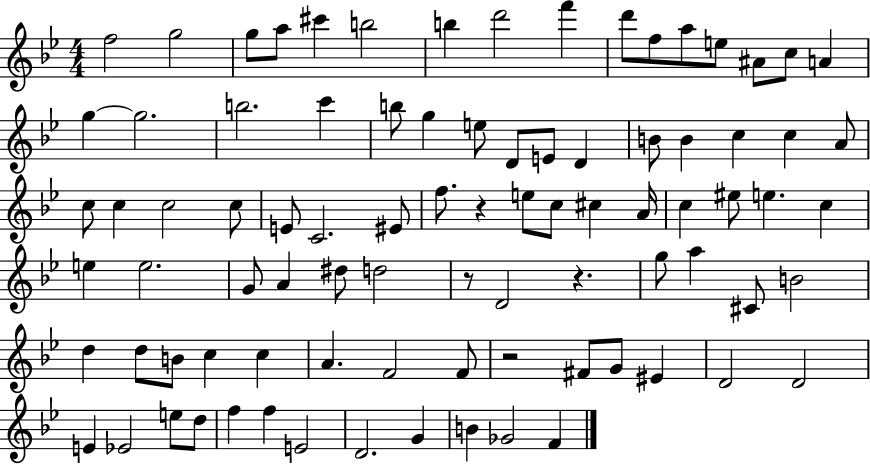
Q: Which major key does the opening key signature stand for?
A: Bb major